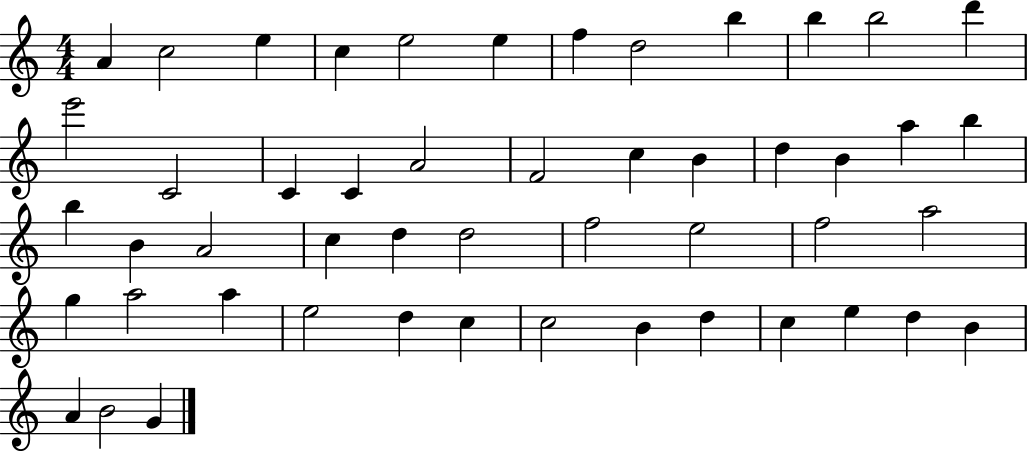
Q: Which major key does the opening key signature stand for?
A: C major